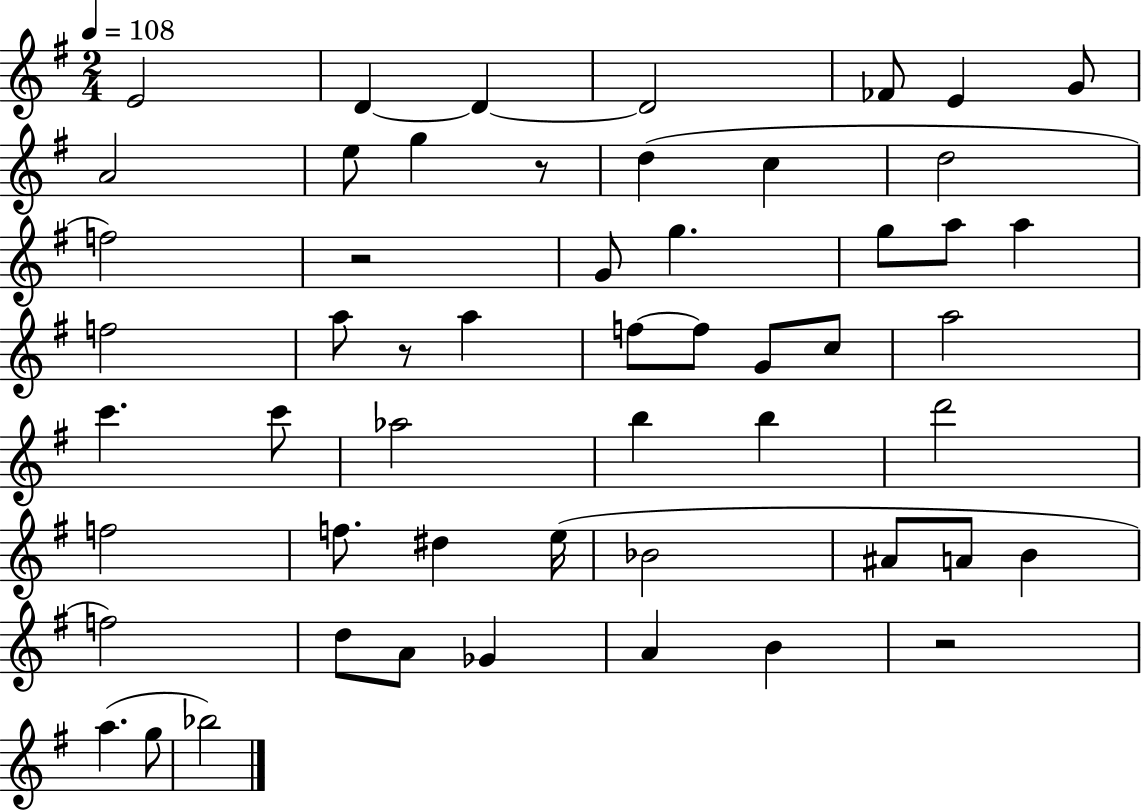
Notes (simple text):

E4/h D4/q D4/q D4/h Fb4/e E4/q G4/e A4/h E5/e G5/q R/e D5/q C5/q D5/h F5/h R/h G4/e G5/q. G5/e A5/e A5/q F5/h A5/e R/e A5/q F5/e F5/e G4/e C5/e A5/h C6/q. C6/e Ab5/h B5/q B5/q D6/h F5/h F5/e. D#5/q E5/s Bb4/h A#4/e A4/e B4/q F5/h D5/e A4/e Gb4/q A4/q B4/q R/h A5/q. G5/e Bb5/h